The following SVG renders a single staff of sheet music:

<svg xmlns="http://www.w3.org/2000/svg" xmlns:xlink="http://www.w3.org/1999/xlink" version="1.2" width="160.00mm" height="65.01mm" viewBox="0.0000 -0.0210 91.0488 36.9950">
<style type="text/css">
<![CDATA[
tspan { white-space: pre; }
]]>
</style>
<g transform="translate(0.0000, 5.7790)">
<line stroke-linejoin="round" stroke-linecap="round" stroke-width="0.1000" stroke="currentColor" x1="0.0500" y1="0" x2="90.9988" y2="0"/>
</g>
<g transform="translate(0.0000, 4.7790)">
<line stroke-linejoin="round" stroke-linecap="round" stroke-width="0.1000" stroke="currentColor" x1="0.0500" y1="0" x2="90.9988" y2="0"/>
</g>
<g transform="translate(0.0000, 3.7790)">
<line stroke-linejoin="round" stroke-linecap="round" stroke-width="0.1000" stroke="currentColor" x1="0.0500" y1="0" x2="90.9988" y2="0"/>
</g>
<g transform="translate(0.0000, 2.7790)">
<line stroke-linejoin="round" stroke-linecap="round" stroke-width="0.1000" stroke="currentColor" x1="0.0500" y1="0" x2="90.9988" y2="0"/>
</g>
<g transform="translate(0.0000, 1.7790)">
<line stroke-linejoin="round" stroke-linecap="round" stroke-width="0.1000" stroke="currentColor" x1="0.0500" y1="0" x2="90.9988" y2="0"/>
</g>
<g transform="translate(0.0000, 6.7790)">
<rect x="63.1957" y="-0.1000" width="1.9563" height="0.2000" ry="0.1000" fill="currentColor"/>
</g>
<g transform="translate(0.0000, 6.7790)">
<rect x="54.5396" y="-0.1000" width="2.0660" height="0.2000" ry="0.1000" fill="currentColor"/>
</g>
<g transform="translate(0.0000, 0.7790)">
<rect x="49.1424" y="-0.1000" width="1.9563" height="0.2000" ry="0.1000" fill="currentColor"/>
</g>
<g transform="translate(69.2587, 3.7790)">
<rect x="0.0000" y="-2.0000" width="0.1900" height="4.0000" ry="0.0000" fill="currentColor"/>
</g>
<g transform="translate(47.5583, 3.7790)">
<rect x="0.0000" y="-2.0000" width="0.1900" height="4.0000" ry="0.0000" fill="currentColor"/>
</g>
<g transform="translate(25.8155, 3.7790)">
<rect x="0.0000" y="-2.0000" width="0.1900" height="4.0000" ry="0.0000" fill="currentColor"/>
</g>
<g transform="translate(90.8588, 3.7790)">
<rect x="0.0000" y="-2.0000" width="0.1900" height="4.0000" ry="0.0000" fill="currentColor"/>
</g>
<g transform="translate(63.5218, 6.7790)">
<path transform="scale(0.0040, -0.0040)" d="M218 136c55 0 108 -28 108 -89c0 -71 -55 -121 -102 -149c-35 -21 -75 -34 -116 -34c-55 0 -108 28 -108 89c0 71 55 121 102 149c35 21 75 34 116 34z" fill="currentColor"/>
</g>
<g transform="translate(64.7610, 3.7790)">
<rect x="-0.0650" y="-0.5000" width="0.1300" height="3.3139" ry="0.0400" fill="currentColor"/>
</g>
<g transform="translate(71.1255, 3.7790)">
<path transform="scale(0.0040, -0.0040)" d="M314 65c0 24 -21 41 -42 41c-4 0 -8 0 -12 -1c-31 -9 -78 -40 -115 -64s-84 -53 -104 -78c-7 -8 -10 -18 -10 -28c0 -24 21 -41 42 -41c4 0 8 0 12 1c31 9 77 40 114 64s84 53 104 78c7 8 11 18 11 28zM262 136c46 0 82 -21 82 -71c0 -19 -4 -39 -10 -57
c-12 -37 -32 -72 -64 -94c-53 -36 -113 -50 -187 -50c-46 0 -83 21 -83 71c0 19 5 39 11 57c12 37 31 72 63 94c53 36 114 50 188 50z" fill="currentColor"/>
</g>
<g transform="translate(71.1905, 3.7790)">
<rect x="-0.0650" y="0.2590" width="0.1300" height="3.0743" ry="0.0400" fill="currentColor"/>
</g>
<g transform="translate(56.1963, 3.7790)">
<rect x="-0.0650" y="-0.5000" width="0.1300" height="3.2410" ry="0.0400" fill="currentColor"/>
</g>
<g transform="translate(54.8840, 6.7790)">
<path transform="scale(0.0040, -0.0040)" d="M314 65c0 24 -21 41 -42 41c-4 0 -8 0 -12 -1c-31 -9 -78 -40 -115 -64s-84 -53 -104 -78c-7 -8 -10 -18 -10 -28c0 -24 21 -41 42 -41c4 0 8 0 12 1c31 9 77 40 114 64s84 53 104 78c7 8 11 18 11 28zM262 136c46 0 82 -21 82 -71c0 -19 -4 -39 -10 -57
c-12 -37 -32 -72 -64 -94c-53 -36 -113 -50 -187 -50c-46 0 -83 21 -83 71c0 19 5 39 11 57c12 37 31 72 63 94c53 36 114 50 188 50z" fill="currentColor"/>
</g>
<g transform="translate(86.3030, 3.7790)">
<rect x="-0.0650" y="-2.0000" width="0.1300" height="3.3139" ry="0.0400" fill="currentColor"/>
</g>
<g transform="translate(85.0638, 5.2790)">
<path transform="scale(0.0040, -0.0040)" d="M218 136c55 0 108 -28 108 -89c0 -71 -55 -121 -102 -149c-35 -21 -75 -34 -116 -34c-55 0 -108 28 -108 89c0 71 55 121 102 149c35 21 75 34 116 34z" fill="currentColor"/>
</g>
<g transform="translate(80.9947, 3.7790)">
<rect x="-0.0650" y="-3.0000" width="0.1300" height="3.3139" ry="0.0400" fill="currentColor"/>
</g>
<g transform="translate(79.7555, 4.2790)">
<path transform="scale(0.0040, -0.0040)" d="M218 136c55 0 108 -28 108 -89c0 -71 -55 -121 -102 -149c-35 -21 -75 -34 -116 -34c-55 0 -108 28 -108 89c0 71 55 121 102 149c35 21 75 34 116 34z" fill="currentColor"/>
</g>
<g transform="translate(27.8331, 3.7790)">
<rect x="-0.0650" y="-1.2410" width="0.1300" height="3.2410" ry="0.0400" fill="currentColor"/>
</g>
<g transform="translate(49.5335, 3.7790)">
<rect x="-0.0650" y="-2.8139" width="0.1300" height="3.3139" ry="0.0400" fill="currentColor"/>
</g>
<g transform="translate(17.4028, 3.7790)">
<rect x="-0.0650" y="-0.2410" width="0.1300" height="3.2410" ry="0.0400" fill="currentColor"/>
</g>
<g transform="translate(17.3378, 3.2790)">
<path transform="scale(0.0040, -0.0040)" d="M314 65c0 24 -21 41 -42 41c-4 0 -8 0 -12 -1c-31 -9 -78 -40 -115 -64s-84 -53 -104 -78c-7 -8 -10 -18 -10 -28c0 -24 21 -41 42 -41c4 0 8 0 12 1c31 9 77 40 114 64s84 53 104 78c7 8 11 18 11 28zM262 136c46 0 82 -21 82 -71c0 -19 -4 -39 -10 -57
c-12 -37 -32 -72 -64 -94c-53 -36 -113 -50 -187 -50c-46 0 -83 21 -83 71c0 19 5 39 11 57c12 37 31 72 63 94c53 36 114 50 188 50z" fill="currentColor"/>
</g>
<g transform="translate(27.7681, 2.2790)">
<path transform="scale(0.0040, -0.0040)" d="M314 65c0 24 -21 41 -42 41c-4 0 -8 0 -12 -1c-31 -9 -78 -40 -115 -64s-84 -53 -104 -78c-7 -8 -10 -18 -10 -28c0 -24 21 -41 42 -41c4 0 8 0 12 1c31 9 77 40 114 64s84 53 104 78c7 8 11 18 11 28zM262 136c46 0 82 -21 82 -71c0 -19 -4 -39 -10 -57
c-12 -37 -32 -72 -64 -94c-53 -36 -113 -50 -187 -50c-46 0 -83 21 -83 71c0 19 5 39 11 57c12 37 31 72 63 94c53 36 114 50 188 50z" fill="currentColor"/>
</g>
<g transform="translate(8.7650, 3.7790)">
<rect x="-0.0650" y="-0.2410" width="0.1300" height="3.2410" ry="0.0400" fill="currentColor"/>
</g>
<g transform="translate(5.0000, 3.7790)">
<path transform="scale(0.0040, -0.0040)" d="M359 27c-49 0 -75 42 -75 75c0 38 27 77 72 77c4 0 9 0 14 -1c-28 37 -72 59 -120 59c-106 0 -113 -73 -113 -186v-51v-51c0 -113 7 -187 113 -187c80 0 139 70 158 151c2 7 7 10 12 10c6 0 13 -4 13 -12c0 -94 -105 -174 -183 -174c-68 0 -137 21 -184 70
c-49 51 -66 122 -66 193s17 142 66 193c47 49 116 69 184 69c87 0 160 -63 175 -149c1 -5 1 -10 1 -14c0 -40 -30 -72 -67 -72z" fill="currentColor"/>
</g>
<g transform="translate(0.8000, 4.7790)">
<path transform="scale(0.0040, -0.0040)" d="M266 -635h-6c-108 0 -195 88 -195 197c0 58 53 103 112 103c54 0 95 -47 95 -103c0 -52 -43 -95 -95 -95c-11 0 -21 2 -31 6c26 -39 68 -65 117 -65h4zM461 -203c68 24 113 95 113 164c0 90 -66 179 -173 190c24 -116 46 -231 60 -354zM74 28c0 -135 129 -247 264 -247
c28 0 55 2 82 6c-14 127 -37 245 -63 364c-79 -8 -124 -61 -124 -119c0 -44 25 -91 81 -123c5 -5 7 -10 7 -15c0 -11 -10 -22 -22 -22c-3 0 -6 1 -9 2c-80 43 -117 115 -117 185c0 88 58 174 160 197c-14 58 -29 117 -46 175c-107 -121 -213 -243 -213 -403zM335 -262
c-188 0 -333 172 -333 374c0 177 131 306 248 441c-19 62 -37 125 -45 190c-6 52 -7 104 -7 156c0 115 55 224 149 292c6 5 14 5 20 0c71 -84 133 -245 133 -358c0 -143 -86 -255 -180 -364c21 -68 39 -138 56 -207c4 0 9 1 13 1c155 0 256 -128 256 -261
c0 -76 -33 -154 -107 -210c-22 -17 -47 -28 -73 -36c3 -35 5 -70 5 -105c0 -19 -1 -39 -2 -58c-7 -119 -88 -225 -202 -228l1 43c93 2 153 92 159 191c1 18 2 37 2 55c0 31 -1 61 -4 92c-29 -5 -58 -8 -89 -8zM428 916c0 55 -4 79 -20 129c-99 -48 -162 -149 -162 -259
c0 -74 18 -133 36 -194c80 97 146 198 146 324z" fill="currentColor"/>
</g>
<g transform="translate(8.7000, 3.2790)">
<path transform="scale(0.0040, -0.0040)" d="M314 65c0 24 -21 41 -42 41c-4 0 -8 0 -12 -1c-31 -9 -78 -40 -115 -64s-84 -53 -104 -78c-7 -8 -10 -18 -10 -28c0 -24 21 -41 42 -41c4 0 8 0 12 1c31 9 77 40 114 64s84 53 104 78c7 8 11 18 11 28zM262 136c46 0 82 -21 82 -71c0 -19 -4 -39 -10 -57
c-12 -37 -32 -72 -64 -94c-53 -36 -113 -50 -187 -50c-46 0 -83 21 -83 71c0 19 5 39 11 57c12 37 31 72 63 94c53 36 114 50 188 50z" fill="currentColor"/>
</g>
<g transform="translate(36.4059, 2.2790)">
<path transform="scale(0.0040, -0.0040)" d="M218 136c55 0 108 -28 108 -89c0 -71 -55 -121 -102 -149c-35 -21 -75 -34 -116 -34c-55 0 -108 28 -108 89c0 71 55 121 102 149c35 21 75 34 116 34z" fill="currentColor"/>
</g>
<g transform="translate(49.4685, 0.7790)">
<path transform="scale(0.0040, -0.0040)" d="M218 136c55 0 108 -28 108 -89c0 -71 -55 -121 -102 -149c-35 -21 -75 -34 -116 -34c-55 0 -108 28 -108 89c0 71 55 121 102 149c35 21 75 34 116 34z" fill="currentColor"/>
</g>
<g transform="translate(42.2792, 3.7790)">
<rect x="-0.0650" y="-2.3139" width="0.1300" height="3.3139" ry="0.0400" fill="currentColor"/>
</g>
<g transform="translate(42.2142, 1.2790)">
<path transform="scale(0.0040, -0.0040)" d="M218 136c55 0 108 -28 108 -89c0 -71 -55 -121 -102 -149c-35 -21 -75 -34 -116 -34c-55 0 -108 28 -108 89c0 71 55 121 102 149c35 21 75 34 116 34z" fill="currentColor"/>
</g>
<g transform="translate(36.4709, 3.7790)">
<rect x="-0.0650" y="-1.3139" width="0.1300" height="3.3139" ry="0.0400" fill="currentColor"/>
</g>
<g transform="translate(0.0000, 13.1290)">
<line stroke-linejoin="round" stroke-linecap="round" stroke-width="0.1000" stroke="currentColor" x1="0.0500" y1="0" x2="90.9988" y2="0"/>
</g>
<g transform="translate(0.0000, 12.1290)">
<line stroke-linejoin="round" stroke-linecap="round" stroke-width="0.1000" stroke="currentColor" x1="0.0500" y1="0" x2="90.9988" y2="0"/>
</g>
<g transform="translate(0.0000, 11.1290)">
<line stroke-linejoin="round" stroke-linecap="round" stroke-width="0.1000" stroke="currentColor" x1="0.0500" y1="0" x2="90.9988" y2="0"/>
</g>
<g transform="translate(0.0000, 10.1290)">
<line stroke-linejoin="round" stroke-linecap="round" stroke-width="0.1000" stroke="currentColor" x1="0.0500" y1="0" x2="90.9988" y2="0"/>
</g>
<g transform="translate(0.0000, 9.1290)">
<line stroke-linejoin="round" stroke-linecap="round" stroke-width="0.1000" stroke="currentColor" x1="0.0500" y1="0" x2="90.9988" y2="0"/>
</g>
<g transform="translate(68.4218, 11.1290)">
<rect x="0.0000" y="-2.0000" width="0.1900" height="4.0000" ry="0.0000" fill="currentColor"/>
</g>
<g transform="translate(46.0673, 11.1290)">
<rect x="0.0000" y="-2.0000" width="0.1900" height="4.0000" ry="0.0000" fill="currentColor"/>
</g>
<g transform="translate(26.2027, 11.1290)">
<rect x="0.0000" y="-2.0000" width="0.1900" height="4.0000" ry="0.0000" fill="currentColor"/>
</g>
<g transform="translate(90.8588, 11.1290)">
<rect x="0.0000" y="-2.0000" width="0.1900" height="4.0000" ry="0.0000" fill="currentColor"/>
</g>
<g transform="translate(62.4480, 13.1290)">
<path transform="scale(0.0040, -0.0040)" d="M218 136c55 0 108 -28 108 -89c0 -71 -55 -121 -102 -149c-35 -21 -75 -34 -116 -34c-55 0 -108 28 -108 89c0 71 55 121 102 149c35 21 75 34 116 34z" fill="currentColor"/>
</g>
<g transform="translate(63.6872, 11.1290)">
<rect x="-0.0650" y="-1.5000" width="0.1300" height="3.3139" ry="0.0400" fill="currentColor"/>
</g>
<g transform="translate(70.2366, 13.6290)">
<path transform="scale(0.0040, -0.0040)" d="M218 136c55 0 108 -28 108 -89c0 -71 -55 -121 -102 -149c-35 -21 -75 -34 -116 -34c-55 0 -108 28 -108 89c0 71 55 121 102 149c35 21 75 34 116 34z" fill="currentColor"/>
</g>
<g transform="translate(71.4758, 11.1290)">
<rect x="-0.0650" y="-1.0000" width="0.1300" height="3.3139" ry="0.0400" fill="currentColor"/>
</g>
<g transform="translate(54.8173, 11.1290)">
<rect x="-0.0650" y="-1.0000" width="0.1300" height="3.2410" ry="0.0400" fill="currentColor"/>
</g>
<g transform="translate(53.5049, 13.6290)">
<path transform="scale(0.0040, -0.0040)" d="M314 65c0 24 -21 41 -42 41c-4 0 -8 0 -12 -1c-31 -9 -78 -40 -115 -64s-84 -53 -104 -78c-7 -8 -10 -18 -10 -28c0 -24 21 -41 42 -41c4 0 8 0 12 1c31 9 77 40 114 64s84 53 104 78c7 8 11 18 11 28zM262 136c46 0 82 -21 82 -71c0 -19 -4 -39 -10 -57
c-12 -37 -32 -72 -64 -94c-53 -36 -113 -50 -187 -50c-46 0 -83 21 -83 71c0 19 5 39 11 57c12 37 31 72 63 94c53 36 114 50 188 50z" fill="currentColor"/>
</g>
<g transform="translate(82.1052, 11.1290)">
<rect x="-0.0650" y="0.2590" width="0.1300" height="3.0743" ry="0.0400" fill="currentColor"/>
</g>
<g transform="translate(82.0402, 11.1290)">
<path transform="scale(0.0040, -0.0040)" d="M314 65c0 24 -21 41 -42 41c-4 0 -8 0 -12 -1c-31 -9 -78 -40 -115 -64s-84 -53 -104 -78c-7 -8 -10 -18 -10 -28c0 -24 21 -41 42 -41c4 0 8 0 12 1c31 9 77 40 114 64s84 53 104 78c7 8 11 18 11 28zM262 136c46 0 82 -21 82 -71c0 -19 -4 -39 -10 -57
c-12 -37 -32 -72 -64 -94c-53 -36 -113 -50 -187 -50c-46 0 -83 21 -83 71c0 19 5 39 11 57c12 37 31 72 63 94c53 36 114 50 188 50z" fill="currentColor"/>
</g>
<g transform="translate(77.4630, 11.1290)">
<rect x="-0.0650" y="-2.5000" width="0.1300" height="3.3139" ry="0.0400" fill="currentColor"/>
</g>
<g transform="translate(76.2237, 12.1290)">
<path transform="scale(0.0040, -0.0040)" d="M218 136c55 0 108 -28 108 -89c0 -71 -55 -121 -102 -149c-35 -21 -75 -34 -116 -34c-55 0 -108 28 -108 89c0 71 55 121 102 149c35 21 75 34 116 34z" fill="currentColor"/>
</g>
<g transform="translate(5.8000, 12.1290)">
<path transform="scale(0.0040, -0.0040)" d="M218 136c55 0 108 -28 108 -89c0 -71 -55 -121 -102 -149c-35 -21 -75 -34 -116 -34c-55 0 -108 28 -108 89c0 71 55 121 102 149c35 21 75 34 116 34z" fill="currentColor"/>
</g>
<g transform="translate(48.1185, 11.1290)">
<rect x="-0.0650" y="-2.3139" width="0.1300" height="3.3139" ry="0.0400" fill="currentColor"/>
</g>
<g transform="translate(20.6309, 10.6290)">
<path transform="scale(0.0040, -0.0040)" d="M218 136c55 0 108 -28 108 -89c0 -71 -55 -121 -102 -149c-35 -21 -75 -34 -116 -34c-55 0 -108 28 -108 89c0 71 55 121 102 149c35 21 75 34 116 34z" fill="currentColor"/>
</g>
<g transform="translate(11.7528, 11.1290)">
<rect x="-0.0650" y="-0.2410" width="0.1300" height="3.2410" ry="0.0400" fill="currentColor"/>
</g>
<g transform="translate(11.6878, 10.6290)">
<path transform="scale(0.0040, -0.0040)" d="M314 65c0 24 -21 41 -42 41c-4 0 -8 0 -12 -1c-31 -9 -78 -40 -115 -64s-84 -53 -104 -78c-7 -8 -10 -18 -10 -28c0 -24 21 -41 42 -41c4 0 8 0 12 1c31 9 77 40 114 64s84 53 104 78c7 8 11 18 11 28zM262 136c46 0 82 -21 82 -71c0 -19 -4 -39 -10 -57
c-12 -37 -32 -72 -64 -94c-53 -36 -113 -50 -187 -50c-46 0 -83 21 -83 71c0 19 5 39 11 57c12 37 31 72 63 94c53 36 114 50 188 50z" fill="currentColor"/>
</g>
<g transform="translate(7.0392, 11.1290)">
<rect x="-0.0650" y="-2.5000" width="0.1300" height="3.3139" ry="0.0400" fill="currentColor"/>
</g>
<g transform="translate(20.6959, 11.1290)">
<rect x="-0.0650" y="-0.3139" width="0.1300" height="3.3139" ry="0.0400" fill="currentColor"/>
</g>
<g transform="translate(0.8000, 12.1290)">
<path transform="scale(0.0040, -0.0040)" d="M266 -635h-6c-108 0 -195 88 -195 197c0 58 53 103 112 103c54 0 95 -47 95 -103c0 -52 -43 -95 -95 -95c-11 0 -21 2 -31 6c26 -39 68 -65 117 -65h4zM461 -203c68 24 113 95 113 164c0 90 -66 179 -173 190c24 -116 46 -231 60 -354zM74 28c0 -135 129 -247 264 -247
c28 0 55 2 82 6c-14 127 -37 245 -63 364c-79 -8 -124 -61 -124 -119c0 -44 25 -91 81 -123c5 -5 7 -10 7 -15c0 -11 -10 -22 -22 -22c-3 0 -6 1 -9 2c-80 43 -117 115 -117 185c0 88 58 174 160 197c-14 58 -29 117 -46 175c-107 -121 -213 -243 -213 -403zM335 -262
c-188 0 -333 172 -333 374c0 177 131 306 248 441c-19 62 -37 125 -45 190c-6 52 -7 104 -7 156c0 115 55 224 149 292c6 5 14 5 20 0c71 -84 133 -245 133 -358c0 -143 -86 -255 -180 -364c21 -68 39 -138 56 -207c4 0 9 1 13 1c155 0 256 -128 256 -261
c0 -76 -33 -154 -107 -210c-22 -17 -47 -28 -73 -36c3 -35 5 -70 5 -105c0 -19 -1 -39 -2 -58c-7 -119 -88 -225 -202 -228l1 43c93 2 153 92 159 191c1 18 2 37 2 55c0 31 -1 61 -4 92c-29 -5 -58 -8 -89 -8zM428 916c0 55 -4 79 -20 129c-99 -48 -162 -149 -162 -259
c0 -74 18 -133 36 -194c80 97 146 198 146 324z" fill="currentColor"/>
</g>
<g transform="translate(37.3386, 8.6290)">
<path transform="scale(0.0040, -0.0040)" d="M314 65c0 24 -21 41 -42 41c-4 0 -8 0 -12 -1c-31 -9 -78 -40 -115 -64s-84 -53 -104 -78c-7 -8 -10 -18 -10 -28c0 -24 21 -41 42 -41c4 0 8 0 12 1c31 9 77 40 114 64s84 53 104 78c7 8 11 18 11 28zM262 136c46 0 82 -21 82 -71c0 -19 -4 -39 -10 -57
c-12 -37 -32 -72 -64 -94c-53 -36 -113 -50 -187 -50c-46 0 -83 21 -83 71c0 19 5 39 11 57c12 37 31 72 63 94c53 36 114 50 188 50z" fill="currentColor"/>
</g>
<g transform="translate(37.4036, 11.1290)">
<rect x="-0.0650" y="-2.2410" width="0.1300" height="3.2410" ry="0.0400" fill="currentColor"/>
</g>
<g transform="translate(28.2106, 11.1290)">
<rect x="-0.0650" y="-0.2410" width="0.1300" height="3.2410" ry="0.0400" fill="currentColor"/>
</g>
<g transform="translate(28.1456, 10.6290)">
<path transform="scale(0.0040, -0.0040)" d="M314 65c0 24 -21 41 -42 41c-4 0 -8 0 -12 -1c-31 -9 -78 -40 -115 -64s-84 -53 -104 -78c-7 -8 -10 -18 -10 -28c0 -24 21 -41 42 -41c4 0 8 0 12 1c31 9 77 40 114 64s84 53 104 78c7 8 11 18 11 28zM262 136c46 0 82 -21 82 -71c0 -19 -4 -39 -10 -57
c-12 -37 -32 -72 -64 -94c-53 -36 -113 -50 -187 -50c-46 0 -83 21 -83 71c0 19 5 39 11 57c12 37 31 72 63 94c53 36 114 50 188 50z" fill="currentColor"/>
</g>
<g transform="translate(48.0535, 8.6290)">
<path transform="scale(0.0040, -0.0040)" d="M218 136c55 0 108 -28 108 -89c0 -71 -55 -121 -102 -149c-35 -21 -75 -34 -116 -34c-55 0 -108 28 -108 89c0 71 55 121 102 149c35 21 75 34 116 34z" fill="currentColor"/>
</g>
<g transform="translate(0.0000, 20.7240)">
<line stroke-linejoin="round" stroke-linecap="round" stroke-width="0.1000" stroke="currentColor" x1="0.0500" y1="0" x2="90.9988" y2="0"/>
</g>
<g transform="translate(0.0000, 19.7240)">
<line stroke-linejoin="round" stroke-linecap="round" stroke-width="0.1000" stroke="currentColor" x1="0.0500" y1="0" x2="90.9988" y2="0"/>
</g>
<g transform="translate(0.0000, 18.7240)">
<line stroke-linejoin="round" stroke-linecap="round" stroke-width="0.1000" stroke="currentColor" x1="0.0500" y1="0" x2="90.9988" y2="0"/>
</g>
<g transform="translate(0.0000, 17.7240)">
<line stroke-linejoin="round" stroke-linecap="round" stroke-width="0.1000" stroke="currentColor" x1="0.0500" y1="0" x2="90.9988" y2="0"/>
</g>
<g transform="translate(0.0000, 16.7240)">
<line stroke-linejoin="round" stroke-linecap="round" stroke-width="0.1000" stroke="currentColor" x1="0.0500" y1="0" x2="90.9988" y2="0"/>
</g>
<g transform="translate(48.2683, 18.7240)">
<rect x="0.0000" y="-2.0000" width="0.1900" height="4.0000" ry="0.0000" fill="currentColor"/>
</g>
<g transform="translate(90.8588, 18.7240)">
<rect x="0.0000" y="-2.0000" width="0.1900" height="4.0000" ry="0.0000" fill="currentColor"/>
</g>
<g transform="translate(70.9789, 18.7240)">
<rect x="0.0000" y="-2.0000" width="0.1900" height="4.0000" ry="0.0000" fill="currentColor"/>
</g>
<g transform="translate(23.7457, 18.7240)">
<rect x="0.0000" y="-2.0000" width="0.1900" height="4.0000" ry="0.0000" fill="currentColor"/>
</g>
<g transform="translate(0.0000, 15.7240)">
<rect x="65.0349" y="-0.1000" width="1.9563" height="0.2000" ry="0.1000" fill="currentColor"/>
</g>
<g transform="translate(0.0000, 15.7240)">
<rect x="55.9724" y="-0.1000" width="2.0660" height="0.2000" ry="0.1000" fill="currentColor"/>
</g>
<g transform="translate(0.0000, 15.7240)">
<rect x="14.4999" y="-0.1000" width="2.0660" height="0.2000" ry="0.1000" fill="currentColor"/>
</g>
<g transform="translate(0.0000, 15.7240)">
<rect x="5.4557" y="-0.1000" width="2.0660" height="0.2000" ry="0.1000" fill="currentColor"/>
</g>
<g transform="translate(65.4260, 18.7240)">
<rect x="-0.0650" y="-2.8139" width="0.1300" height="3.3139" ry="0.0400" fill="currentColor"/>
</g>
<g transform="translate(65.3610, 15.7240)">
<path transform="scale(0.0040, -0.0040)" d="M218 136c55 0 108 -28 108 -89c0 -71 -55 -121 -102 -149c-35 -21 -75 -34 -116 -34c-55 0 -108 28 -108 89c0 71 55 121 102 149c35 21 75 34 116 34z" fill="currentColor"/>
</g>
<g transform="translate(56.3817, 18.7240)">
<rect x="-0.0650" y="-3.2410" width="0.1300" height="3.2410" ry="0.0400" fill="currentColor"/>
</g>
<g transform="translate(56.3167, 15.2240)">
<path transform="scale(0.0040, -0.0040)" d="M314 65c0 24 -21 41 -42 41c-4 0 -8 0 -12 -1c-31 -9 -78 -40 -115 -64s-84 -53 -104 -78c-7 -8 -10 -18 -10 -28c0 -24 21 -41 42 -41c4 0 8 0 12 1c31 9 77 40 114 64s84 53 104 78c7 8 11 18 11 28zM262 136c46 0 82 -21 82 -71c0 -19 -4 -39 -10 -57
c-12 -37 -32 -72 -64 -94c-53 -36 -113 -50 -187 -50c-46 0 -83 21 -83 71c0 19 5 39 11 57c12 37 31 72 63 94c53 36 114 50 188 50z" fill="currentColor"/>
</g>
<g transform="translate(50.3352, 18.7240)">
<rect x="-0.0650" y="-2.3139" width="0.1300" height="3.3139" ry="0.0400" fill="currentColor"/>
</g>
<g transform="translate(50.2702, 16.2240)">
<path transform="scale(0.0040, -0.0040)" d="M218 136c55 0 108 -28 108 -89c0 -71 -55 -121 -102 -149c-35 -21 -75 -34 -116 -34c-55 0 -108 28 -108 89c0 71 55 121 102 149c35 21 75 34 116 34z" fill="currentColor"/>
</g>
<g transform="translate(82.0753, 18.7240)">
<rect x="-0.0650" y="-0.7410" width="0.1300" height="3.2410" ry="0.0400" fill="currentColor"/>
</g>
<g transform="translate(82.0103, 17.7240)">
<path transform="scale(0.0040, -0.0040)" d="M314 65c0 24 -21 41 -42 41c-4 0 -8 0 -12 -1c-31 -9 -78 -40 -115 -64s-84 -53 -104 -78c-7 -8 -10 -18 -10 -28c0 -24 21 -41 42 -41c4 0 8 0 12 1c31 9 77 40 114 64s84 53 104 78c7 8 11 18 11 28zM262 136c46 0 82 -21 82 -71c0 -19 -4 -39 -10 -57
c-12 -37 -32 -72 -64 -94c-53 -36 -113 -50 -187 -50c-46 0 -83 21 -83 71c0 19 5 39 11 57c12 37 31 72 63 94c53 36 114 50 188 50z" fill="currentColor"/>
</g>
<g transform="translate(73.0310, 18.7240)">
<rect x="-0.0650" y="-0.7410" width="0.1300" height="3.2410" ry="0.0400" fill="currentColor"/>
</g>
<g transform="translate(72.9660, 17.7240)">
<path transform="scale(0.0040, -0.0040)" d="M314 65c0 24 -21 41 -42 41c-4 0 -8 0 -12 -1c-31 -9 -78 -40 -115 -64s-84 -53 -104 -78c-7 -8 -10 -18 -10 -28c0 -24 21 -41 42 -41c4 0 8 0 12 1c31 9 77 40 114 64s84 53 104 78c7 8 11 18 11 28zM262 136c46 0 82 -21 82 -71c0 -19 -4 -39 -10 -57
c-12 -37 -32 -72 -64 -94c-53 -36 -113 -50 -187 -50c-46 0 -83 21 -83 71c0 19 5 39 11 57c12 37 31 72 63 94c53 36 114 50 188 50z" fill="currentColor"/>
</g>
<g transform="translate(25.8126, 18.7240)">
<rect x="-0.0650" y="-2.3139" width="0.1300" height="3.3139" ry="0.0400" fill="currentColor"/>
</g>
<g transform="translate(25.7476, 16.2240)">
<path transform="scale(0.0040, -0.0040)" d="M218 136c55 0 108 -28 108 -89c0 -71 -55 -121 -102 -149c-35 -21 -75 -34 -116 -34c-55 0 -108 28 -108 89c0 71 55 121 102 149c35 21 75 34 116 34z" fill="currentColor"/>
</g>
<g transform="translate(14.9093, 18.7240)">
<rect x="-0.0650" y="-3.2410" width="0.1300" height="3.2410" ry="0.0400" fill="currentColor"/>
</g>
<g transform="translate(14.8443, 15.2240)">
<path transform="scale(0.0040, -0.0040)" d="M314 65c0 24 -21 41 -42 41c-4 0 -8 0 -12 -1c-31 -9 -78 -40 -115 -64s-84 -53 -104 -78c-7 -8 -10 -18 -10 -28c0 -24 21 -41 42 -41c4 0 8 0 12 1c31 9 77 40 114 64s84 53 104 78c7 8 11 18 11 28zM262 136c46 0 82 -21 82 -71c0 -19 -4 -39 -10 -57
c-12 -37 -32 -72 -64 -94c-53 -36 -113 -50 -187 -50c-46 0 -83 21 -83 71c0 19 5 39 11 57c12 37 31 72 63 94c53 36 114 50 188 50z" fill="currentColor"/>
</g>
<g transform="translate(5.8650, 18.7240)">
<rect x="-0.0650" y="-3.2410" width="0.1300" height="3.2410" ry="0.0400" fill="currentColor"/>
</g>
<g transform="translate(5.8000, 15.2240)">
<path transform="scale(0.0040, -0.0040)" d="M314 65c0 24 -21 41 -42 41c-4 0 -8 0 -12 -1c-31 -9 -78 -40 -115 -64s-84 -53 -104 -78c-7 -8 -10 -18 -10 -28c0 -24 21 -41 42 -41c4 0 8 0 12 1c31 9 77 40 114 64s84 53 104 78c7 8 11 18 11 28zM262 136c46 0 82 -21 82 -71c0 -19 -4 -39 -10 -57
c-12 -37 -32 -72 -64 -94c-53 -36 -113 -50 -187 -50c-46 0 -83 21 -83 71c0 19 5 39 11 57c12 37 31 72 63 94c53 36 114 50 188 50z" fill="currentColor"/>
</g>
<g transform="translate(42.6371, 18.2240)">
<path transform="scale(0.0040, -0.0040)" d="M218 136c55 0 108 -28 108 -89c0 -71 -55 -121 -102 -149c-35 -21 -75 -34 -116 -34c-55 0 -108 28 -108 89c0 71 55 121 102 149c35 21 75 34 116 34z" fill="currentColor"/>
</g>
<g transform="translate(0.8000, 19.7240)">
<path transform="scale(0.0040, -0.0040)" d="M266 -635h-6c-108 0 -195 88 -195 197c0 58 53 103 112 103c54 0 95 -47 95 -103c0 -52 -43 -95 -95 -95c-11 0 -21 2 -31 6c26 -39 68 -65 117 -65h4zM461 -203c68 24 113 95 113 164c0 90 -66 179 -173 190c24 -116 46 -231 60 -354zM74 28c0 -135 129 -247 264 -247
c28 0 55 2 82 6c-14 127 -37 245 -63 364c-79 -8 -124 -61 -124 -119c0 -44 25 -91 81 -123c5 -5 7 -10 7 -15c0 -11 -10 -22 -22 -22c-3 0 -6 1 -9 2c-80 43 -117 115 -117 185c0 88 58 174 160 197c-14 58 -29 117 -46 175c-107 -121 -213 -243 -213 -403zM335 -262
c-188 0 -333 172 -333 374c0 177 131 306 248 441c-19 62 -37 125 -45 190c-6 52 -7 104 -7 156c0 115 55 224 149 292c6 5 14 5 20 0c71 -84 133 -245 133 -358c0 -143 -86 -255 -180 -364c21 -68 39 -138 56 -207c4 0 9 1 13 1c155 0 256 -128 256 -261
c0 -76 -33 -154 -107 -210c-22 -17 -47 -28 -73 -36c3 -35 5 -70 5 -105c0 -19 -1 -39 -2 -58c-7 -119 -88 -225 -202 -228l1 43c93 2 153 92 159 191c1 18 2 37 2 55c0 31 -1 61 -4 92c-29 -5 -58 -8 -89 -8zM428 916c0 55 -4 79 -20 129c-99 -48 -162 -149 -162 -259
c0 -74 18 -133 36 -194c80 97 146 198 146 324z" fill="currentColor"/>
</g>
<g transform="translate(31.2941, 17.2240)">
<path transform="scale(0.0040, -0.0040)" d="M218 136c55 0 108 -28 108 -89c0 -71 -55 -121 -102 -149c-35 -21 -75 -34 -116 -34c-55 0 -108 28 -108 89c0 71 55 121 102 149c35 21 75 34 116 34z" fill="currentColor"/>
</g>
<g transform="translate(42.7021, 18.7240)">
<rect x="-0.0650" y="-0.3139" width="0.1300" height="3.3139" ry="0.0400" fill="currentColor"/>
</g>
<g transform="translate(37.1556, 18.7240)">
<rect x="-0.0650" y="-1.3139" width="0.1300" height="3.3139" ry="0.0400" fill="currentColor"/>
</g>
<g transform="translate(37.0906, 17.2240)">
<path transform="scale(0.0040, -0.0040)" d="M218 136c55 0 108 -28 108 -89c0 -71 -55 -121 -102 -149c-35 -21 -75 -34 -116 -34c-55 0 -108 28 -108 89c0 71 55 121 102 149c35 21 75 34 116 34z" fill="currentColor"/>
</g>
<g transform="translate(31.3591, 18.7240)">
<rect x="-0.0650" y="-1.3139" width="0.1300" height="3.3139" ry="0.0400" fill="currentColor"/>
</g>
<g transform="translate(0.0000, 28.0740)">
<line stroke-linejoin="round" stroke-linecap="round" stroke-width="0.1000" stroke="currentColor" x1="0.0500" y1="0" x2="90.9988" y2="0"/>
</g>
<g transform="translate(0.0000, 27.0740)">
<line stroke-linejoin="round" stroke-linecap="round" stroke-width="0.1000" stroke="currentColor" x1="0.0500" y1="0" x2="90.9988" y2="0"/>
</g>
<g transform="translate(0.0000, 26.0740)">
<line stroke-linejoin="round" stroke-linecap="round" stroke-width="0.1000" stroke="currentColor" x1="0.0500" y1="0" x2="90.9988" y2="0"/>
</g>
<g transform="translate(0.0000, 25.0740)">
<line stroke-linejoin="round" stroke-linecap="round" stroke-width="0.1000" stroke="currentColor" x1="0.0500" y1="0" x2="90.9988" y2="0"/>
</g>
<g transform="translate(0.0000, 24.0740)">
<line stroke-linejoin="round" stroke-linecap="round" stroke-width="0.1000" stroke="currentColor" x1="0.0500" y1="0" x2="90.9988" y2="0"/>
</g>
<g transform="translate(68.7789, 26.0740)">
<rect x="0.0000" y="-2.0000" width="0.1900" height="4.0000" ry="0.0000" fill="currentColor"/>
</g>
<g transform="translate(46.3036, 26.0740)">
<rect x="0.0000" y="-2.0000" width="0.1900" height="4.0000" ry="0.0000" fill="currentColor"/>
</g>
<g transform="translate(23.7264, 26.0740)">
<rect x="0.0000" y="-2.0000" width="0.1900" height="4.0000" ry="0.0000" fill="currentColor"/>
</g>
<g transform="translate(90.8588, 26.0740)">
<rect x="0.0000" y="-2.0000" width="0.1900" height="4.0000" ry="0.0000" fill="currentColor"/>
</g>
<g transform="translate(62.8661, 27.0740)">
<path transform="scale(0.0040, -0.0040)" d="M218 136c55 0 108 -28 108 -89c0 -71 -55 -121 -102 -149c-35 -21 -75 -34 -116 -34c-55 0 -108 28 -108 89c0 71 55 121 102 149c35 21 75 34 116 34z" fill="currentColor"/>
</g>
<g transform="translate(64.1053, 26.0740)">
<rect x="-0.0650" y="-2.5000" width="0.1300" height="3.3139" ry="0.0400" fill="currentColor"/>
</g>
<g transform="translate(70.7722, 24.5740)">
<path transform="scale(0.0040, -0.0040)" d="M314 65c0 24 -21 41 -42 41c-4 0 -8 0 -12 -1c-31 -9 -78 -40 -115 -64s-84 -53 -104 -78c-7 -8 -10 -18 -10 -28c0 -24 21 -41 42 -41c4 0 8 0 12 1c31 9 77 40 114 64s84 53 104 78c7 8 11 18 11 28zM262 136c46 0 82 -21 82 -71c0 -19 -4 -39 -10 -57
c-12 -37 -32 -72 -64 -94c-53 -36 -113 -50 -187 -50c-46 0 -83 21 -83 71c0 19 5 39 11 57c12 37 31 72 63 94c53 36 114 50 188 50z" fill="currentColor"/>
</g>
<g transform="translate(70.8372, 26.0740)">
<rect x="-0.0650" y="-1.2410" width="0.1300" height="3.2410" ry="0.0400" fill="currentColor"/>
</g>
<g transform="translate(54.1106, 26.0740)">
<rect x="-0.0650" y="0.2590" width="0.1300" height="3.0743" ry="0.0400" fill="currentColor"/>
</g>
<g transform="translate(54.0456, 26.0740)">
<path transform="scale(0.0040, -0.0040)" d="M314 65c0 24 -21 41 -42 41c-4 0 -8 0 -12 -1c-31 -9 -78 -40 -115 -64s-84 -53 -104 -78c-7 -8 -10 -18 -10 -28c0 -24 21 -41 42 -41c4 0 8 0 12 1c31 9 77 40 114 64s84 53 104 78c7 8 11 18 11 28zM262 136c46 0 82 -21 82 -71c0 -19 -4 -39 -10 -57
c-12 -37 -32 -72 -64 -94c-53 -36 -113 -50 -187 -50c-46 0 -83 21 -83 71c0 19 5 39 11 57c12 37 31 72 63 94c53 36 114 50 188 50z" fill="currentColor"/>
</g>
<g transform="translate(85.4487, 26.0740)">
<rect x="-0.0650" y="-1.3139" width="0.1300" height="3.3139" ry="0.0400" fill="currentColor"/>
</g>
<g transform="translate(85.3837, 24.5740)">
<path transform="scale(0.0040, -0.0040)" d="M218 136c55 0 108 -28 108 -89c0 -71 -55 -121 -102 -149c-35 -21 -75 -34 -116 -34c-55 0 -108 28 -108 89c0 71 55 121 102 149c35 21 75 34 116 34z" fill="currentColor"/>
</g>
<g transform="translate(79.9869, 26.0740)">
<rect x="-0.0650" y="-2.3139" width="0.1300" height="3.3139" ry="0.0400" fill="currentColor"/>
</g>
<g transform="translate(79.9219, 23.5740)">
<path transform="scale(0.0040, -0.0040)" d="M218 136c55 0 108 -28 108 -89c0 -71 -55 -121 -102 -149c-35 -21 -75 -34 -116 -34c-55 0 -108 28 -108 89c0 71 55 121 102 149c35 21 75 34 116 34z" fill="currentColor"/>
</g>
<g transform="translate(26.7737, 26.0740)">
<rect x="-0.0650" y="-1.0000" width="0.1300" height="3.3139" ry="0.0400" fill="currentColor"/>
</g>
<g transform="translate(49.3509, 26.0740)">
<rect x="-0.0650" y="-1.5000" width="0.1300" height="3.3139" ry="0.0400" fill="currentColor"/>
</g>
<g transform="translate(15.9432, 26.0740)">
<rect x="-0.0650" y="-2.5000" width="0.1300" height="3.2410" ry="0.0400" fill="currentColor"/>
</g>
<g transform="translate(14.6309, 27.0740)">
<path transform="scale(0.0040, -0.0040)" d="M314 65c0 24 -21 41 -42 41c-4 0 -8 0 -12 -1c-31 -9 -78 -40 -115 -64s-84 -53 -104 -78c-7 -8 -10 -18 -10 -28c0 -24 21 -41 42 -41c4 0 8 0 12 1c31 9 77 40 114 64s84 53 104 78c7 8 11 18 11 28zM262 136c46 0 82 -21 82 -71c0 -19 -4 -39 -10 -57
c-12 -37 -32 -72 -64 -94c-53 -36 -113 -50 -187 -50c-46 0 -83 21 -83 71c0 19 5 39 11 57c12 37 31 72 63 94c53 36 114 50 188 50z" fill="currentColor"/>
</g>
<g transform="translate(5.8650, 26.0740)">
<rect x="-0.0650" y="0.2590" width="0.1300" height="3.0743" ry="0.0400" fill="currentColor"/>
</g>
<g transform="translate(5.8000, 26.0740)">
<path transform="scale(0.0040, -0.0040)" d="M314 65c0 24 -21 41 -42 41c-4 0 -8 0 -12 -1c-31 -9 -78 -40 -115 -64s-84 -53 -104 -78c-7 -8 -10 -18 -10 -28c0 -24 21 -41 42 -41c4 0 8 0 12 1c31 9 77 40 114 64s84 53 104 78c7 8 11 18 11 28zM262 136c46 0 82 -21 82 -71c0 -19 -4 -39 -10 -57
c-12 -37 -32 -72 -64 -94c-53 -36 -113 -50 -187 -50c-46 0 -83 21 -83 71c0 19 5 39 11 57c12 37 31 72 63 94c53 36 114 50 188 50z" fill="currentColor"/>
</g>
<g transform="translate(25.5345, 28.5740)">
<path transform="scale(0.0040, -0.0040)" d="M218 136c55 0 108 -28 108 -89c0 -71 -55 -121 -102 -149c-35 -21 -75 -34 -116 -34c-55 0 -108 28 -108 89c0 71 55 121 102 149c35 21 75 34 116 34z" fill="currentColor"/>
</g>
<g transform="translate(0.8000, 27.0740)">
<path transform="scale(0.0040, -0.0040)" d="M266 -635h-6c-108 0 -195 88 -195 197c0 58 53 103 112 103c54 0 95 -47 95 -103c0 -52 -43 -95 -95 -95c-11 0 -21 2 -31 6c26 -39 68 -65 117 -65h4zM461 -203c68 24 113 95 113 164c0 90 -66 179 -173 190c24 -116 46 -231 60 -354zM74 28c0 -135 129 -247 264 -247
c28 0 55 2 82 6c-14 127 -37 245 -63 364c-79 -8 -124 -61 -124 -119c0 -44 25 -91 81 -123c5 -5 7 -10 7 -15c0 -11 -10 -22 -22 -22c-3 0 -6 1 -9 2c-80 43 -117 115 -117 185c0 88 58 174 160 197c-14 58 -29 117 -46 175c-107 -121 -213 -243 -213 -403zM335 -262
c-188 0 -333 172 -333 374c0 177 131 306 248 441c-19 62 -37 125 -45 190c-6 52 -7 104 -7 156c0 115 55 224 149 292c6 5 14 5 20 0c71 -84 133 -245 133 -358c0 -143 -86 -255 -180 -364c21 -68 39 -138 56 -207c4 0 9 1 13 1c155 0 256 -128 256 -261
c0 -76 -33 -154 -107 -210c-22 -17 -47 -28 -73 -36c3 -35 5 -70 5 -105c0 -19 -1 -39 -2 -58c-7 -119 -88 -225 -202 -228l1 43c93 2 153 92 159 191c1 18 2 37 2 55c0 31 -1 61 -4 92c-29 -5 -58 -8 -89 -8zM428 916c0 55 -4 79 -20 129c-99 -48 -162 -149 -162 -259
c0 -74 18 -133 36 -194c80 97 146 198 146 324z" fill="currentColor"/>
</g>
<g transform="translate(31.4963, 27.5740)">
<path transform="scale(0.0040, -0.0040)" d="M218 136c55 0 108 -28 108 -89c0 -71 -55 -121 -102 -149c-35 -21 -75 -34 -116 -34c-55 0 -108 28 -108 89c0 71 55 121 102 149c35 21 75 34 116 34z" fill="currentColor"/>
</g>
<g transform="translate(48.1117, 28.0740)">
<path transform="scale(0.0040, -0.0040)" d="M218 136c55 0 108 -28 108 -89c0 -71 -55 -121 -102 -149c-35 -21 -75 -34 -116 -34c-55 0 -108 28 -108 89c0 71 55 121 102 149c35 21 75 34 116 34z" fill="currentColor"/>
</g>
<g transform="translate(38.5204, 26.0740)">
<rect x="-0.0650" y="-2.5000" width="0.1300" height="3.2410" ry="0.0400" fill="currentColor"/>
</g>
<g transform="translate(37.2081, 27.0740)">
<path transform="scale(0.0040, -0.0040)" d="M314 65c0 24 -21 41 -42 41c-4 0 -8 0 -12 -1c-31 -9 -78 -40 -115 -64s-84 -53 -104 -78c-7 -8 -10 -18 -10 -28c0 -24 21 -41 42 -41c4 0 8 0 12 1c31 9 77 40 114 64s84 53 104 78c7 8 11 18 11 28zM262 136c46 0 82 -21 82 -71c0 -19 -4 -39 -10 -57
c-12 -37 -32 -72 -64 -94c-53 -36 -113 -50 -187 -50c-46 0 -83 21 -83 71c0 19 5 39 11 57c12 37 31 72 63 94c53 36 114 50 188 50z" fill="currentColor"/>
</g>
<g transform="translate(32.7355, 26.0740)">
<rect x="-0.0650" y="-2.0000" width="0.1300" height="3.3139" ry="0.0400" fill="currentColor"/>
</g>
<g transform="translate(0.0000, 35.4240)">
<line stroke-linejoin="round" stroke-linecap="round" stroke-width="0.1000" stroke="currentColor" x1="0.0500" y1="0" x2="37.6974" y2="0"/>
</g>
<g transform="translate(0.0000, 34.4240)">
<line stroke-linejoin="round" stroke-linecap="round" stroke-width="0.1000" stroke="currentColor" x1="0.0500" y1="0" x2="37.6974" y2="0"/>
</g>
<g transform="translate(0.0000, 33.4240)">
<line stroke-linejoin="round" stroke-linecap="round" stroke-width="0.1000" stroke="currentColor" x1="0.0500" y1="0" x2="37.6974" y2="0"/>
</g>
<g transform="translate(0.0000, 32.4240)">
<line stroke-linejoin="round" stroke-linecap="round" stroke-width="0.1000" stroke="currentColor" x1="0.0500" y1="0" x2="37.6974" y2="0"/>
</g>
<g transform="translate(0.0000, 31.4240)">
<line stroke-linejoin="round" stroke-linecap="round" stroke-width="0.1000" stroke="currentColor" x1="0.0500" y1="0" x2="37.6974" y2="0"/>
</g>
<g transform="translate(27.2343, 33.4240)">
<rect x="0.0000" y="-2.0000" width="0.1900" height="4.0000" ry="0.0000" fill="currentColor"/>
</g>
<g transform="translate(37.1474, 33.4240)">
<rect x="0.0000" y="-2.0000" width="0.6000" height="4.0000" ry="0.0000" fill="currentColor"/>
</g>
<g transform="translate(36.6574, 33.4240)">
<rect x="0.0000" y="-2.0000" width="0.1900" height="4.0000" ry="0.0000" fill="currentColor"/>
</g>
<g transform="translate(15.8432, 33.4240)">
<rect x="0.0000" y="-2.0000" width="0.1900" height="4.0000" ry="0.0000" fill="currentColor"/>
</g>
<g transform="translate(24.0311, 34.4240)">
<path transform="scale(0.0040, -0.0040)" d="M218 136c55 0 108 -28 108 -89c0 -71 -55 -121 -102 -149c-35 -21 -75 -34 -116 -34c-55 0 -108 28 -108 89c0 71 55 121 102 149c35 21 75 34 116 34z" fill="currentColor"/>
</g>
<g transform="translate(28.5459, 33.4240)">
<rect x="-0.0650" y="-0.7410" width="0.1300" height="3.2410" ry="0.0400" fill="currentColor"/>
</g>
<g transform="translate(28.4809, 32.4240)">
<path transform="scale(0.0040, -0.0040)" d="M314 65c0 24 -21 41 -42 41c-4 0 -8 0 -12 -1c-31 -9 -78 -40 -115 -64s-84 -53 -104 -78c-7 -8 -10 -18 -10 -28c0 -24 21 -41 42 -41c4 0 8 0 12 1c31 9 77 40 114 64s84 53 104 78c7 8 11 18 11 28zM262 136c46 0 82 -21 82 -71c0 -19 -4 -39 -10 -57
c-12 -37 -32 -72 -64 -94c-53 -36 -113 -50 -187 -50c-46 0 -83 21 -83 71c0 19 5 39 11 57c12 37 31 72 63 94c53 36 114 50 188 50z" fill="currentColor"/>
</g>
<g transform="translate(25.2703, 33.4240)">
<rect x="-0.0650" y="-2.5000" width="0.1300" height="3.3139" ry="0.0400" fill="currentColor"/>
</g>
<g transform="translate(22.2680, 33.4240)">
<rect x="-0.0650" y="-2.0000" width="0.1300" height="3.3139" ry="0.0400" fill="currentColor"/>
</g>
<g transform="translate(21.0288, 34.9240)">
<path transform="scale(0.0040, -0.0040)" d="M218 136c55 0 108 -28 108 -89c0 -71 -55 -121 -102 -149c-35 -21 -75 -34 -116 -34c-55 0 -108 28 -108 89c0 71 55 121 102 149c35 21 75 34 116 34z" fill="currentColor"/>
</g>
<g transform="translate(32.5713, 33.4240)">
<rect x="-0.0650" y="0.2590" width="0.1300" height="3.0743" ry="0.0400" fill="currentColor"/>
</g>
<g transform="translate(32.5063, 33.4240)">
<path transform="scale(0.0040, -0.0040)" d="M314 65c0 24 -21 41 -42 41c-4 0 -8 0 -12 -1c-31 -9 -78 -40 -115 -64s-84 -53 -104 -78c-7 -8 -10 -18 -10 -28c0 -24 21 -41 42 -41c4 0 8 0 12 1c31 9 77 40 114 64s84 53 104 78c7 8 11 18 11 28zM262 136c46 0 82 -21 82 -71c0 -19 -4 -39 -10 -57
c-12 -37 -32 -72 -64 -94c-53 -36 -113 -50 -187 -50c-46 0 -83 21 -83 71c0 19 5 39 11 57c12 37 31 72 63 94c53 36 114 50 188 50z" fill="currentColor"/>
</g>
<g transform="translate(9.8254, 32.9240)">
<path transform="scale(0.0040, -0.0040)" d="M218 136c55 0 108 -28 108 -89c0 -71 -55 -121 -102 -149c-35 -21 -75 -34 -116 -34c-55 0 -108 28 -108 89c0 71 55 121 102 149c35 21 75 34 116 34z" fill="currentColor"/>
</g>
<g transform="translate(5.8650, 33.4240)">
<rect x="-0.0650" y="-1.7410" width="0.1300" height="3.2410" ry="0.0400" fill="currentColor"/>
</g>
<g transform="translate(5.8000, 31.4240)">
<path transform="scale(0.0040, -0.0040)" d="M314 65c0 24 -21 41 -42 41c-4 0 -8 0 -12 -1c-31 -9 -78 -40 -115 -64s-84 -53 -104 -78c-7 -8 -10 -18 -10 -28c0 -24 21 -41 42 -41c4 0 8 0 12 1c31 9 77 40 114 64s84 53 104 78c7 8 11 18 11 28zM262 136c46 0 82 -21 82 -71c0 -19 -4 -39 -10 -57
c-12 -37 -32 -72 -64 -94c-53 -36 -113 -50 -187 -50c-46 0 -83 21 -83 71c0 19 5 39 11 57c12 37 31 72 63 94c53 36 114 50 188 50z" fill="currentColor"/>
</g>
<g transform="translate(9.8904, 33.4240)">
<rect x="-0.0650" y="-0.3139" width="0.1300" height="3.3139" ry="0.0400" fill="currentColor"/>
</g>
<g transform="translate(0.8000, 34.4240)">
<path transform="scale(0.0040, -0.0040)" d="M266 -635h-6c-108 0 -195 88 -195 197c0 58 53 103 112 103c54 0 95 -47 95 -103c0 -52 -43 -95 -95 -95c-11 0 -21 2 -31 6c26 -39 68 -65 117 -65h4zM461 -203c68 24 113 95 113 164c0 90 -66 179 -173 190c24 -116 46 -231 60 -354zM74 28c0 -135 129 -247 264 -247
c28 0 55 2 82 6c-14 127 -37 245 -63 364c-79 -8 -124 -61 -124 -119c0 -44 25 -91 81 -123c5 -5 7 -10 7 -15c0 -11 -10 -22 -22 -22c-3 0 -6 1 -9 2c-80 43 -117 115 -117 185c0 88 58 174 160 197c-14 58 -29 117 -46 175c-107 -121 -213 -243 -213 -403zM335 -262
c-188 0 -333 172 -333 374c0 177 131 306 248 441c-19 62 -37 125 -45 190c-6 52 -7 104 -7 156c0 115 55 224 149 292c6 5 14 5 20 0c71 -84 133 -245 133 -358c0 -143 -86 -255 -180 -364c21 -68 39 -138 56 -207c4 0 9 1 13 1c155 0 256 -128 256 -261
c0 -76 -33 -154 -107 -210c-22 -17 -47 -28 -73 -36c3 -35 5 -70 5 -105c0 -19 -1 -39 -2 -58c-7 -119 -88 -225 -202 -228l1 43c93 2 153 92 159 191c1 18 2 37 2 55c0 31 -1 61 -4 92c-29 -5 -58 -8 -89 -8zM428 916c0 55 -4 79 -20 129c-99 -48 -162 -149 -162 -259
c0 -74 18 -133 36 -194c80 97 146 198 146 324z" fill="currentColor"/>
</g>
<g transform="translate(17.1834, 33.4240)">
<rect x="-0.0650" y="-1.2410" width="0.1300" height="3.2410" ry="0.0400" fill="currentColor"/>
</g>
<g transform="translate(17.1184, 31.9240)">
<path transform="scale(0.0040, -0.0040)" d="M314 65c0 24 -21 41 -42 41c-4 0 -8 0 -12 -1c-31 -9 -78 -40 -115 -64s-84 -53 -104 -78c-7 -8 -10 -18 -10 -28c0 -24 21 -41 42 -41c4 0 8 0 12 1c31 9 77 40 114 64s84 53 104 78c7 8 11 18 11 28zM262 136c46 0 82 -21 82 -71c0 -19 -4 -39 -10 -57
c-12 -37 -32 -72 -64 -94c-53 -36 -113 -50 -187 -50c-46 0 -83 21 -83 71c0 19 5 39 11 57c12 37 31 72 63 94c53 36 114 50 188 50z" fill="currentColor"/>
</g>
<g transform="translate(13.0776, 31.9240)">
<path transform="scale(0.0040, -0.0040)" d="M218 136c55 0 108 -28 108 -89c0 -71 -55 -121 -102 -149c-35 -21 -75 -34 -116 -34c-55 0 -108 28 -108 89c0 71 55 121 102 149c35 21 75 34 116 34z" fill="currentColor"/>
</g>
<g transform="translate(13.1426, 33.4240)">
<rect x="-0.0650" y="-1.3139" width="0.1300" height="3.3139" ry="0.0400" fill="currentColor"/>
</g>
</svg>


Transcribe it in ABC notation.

X:1
T:
M:C
L:1/8
K:C
c4 c4 | e4 e2 g2 | a2 C4 C2 | B4 A2 F2 |
G2 c4 c2 | c4 g4 | g2 D4 E2 | D2 G2 B4 |
b4 b4 | g2 e2 e2 c2 | g2 b4 a2 | d4 d4 |
B4 G4 | D2 F2 G4 | E2 B4 G2 | e4 g2 e2 |
f4 c2 e2 | e4 F2 G2 | d4 B4 |]